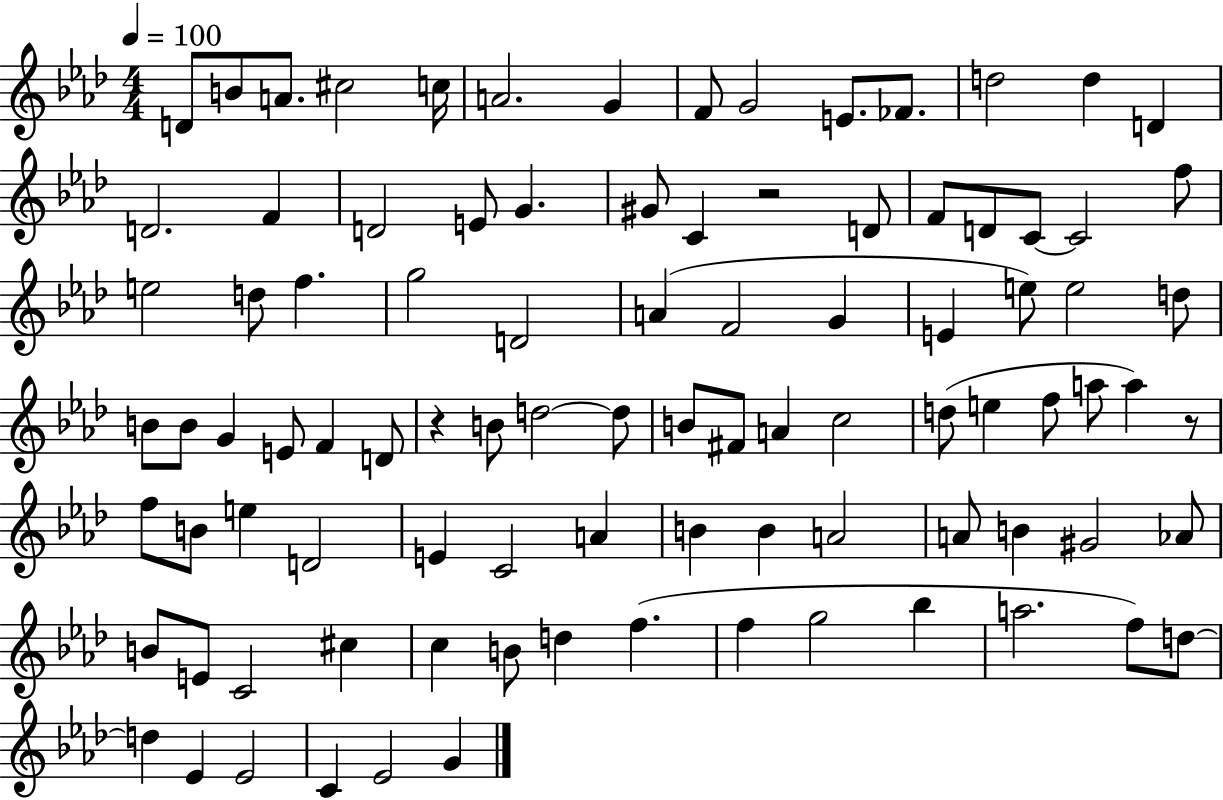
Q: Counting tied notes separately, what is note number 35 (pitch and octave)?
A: G4